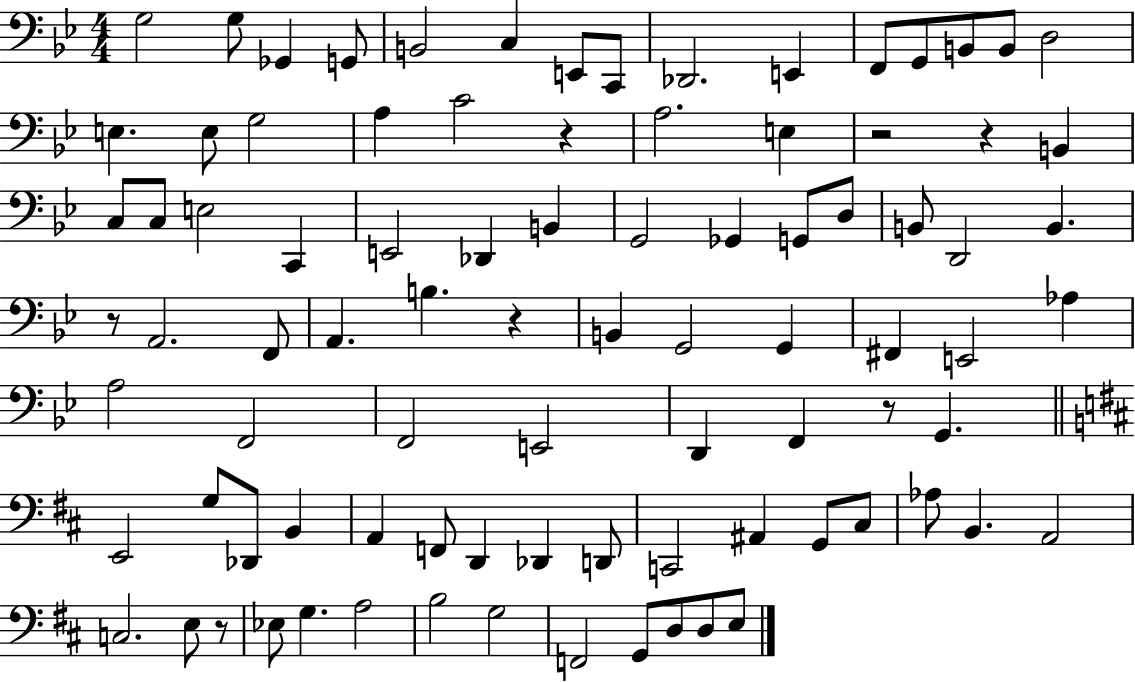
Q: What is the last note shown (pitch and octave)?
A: E3